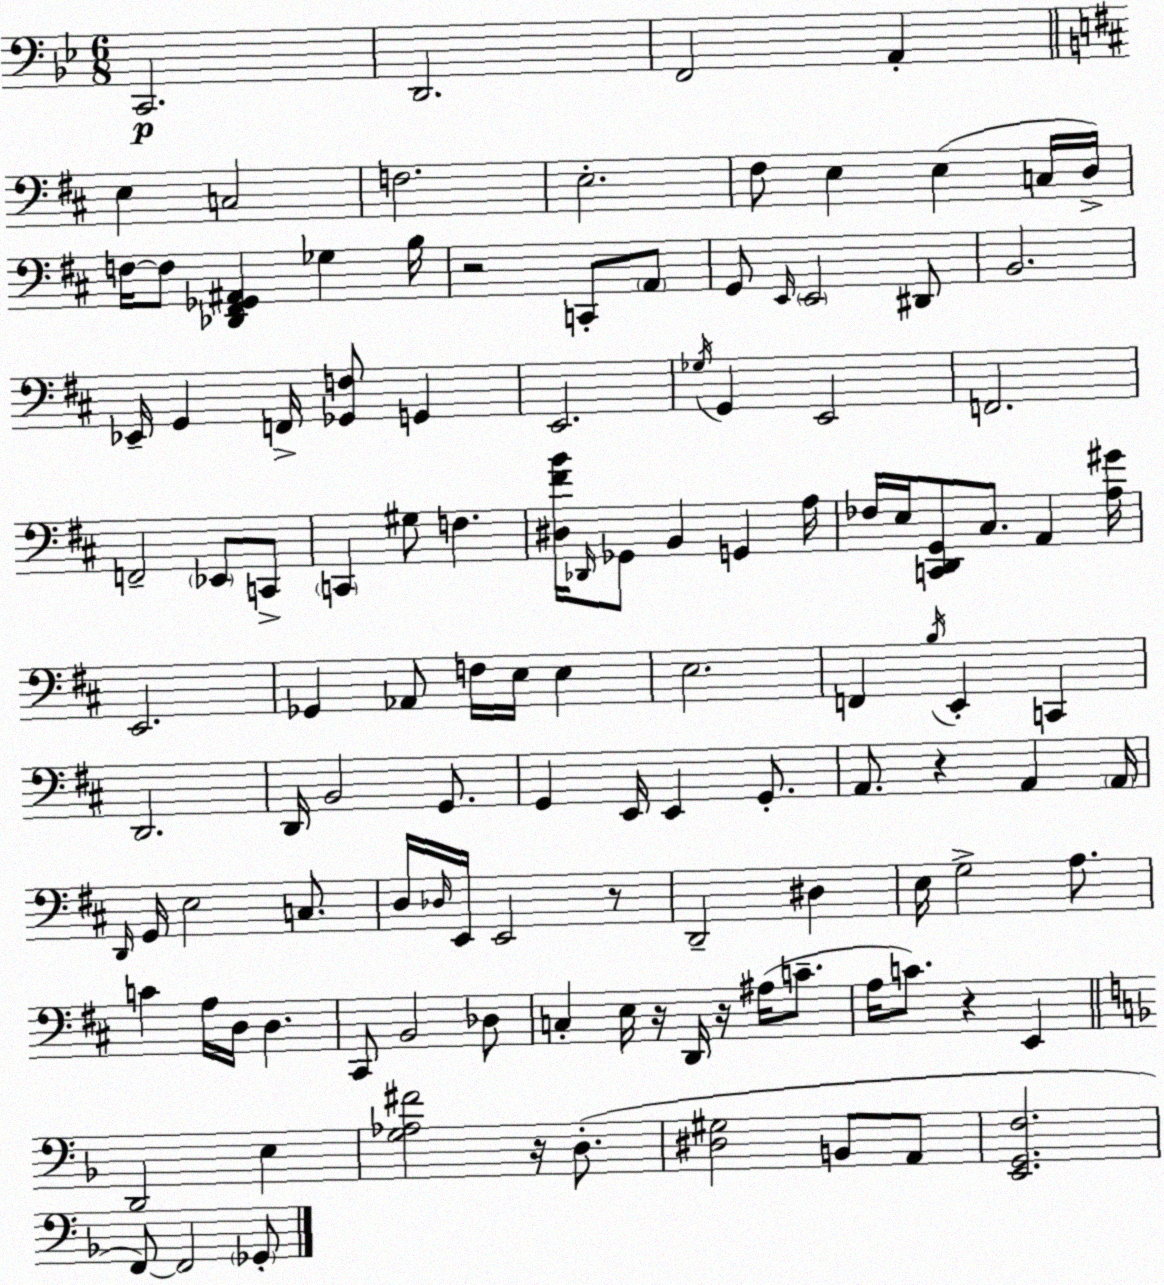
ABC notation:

X:1
T:
M:6/8
L:1/8
K:Gm clef=bass
!p!C,,6 | D,,6 | F,,4 .A,,2 ||
K:D clef=bass
E,2 =C,4 | =F,6 | .E,6 | F, E,2 (E,2 =C,/2 !accent!D,/2) |
=F,/2- =F, [_D,,^F,,_G,,^A,,]2 _G,2 B,/2 | z4 .=C,, A,, | G,, {E,,/2} E,,4 ^D,, | B,,6 |
!tenuto!_E,,/2 G,,2 !accent!=F,,/2 [_G,,=F,] =G,,2 | E,,6 | {/_G,/2} =G,,2 E,,4 | =F,,6 |
!tenuto!=F,,4 _E,, !accent!=C,, | =C,,2 ^G, =F,3 | [^D,FB]/2 {_D,,/2} _G,, B,,2 =G,,2 A,/2 | _F,/2 E,/2 [=C,,D,,G,,] ^C,3/2 A,,2 [A,^G]/2 |
E,,6 | _G,,2 _A,, =F,/2 E,/2 E,2 | E,6 | =F,,2 {/B,/2} .E,,2 =C,,2 |
D,,6 | D,,/2 B,,4 G,,3/2 | G,,2 E,,/2 E,,2 .G,,3/2 | A,,3/2 z2 A,,2 A,,/2 |
{D,,/2} G,,/2 E,4 =C,3/2 | D,/2 {_D,/2} E,,/2 E,,4 z | !tenuto!D,,4 ^D,2 | E,/2 !accent!G,4 A,3/2 |
=C2 A,/2 D,/2 D,3 | C,, B,,4 _D, | .=C,2 E,/2 z/2 D,,/2 z/2 (^A,/2 !tenuto!=C3/2 | A,/2 =C3/2) z2 E,,2 ||
K:F clef=bass
D,,4 E,2 | [G,_A,^F]4 z/2 (.D,3/2 | [^D,^G,]4 =B,, A,, | [E,,G,,F,]6 |
F,,-) F,,4 ._G,, |]